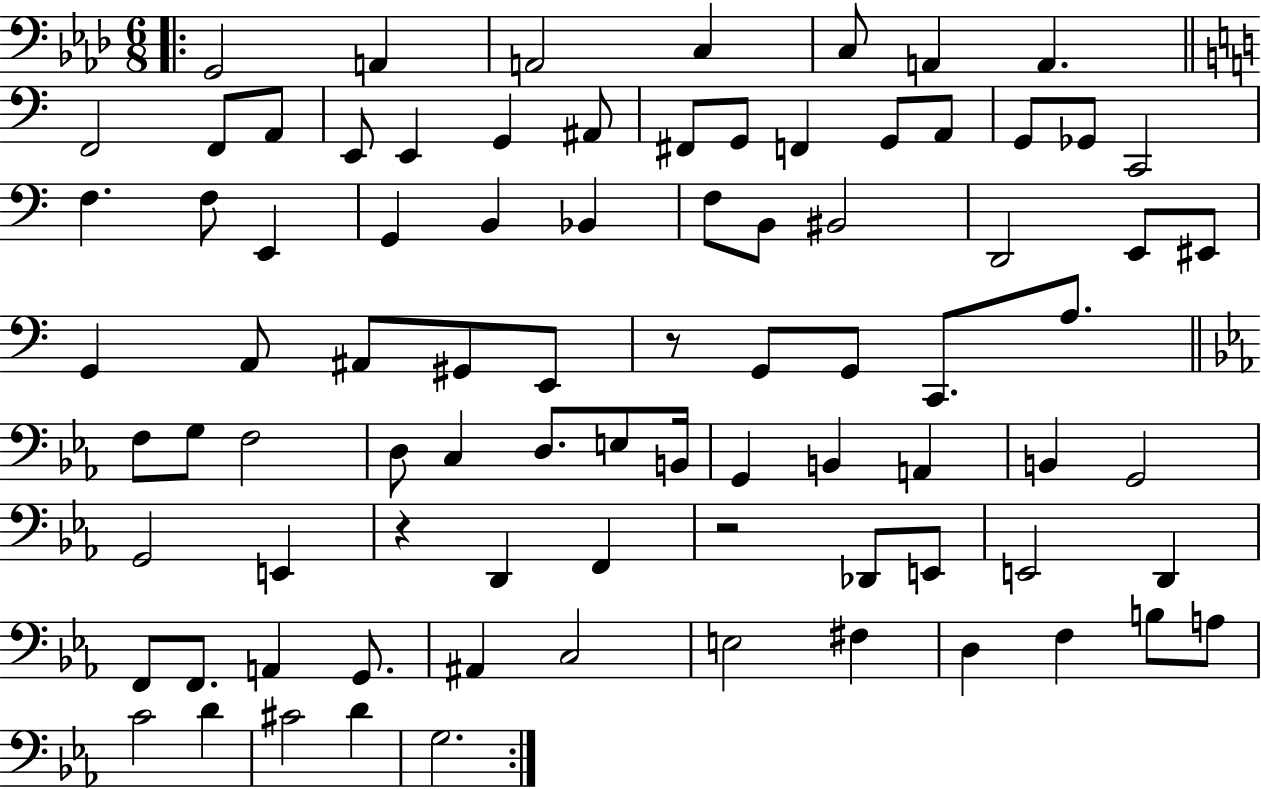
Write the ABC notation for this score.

X:1
T:
M:6/8
L:1/8
K:Ab clef=bass
|: G,,4 =A,,2 | =A,,4 C,2 | C, =A,,2 =A,,3 ||
K:Am clef=bass
F,,4 F,, A,, | E,, E,,2 G,,2 ^A,, | ^F,, G,, =F,,2 G,, A,, | G,, _G,, C,,4 |
F,3 F, E,,2 | G,,2 B,,2 _B,,2 | F, B,, ^B,,4 | D,,4 E,, ^E,, |
G,,2 A,, ^A,, ^G,, E,, | z G,, G,, C,,3/2 A,3/2 ||
K:Eb clef=bass
F, G, F,4 | D, C,2 D,3/2 =E, =B,,/2 | G,,2 =B,,2 =A,,2 | =B,,2 G,,4 |
G,,4 =E,,2 | z2 D,,2 F,,2 | z4 _D,, =E,, | =E,,4 D,,2 |
F,, F,,3/2 =A,,2 G,,3/2 | ^A,,2 C,4 | =E,4 ^F,2 | D,2 F,2 =B, =A, |
C4 D2 | ^C4 D2 | G,6 :|